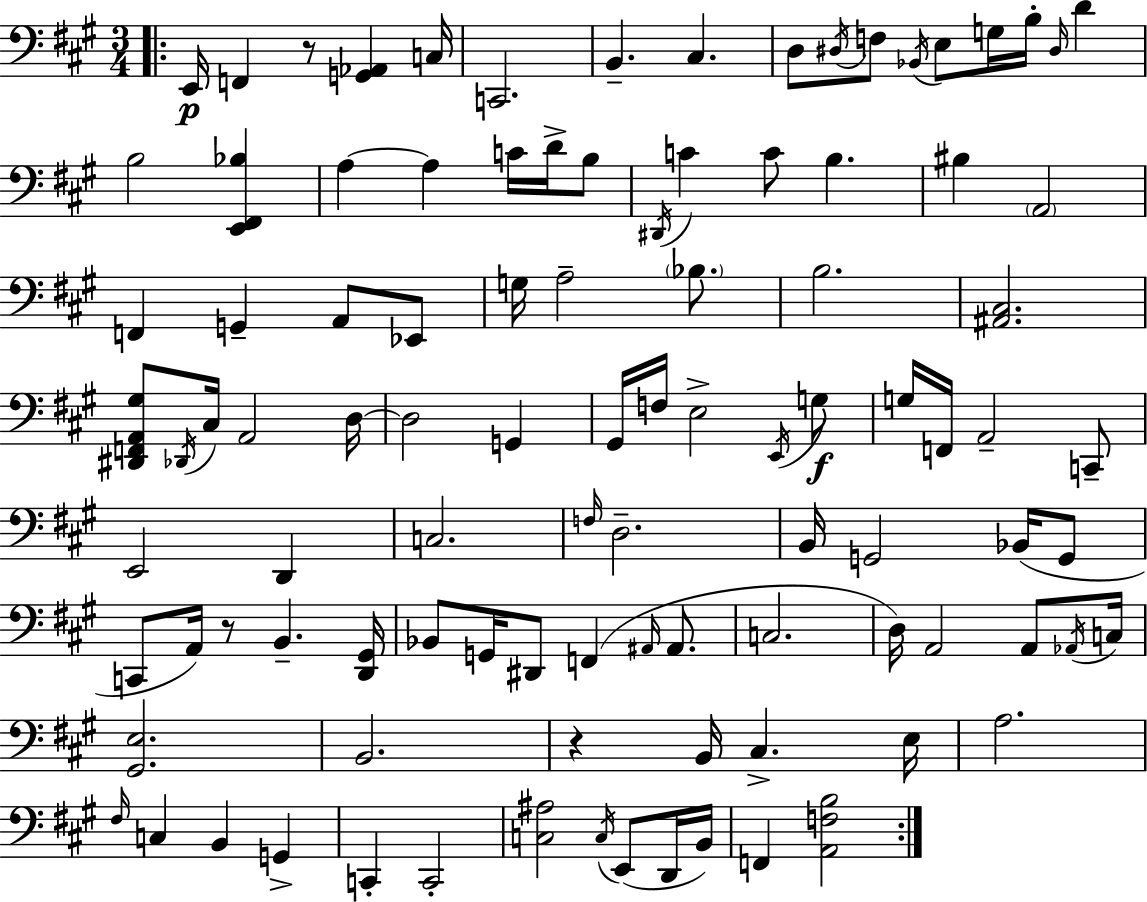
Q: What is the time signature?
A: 3/4